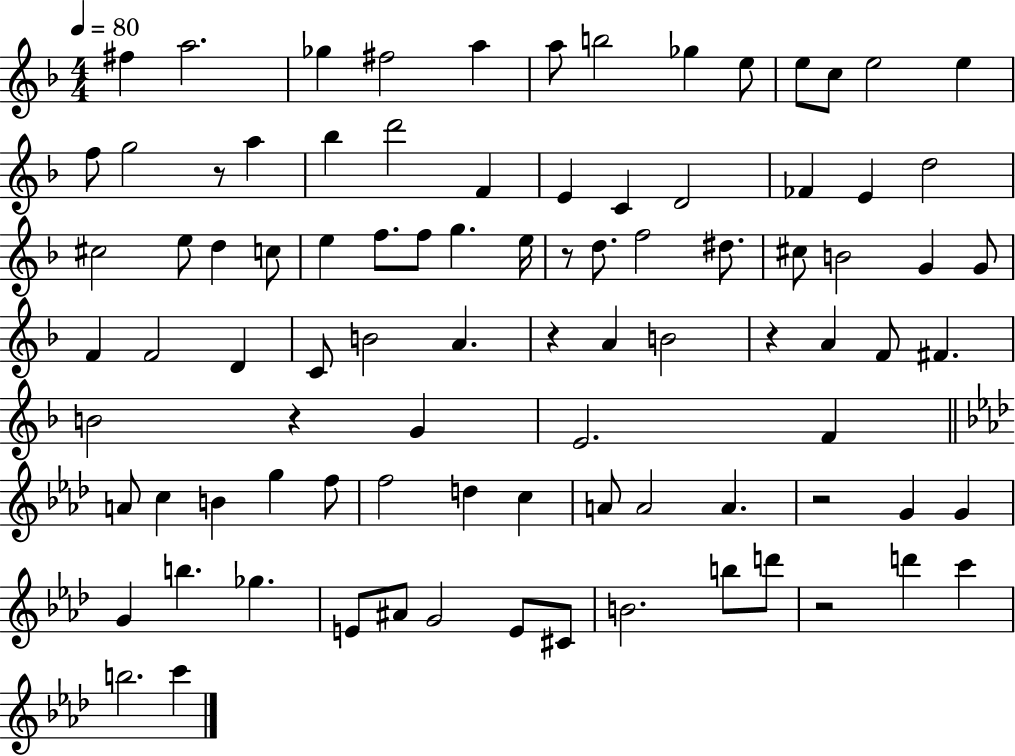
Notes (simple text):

F#5/q A5/h. Gb5/q F#5/h A5/q A5/e B5/h Gb5/q E5/e E5/e C5/e E5/h E5/q F5/e G5/h R/e A5/q Bb5/q D6/h F4/q E4/q C4/q D4/h Fb4/q E4/q D5/h C#5/h E5/e D5/q C5/e E5/q F5/e. F5/e G5/q. E5/s R/e D5/e. F5/h D#5/e. C#5/e B4/h G4/q G4/e F4/q F4/h D4/q C4/e B4/h A4/q. R/q A4/q B4/h R/q A4/q F4/e F#4/q. B4/h R/q G4/q E4/h. F4/q A4/e C5/q B4/q G5/q F5/e F5/h D5/q C5/q A4/e A4/h A4/q. R/h G4/q G4/q G4/q B5/q. Gb5/q. E4/e A#4/e G4/h E4/e C#4/e B4/h. B5/e D6/e R/h D6/q C6/q B5/h. C6/q